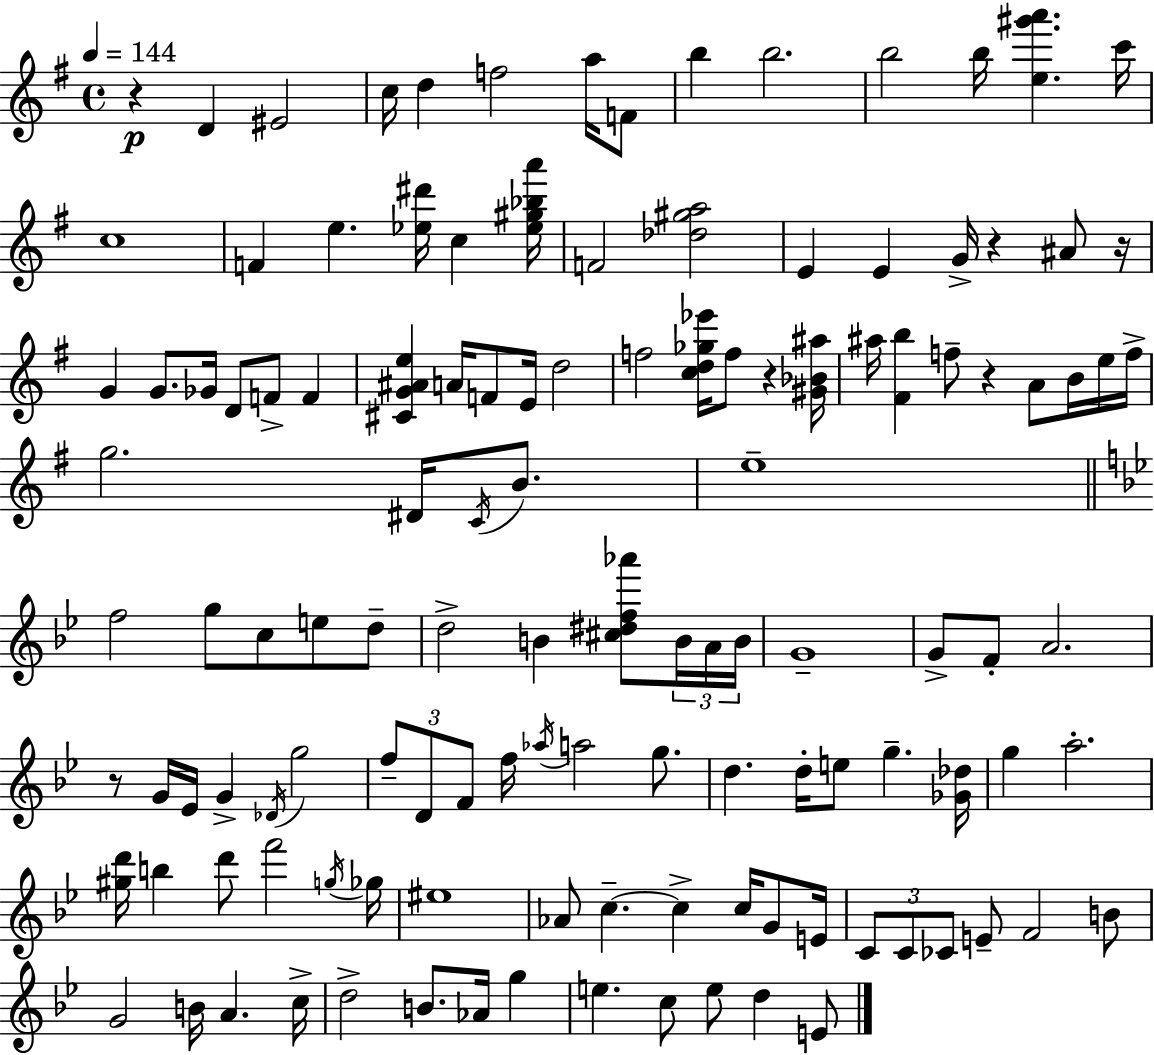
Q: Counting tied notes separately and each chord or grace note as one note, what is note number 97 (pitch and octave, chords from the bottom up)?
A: C5